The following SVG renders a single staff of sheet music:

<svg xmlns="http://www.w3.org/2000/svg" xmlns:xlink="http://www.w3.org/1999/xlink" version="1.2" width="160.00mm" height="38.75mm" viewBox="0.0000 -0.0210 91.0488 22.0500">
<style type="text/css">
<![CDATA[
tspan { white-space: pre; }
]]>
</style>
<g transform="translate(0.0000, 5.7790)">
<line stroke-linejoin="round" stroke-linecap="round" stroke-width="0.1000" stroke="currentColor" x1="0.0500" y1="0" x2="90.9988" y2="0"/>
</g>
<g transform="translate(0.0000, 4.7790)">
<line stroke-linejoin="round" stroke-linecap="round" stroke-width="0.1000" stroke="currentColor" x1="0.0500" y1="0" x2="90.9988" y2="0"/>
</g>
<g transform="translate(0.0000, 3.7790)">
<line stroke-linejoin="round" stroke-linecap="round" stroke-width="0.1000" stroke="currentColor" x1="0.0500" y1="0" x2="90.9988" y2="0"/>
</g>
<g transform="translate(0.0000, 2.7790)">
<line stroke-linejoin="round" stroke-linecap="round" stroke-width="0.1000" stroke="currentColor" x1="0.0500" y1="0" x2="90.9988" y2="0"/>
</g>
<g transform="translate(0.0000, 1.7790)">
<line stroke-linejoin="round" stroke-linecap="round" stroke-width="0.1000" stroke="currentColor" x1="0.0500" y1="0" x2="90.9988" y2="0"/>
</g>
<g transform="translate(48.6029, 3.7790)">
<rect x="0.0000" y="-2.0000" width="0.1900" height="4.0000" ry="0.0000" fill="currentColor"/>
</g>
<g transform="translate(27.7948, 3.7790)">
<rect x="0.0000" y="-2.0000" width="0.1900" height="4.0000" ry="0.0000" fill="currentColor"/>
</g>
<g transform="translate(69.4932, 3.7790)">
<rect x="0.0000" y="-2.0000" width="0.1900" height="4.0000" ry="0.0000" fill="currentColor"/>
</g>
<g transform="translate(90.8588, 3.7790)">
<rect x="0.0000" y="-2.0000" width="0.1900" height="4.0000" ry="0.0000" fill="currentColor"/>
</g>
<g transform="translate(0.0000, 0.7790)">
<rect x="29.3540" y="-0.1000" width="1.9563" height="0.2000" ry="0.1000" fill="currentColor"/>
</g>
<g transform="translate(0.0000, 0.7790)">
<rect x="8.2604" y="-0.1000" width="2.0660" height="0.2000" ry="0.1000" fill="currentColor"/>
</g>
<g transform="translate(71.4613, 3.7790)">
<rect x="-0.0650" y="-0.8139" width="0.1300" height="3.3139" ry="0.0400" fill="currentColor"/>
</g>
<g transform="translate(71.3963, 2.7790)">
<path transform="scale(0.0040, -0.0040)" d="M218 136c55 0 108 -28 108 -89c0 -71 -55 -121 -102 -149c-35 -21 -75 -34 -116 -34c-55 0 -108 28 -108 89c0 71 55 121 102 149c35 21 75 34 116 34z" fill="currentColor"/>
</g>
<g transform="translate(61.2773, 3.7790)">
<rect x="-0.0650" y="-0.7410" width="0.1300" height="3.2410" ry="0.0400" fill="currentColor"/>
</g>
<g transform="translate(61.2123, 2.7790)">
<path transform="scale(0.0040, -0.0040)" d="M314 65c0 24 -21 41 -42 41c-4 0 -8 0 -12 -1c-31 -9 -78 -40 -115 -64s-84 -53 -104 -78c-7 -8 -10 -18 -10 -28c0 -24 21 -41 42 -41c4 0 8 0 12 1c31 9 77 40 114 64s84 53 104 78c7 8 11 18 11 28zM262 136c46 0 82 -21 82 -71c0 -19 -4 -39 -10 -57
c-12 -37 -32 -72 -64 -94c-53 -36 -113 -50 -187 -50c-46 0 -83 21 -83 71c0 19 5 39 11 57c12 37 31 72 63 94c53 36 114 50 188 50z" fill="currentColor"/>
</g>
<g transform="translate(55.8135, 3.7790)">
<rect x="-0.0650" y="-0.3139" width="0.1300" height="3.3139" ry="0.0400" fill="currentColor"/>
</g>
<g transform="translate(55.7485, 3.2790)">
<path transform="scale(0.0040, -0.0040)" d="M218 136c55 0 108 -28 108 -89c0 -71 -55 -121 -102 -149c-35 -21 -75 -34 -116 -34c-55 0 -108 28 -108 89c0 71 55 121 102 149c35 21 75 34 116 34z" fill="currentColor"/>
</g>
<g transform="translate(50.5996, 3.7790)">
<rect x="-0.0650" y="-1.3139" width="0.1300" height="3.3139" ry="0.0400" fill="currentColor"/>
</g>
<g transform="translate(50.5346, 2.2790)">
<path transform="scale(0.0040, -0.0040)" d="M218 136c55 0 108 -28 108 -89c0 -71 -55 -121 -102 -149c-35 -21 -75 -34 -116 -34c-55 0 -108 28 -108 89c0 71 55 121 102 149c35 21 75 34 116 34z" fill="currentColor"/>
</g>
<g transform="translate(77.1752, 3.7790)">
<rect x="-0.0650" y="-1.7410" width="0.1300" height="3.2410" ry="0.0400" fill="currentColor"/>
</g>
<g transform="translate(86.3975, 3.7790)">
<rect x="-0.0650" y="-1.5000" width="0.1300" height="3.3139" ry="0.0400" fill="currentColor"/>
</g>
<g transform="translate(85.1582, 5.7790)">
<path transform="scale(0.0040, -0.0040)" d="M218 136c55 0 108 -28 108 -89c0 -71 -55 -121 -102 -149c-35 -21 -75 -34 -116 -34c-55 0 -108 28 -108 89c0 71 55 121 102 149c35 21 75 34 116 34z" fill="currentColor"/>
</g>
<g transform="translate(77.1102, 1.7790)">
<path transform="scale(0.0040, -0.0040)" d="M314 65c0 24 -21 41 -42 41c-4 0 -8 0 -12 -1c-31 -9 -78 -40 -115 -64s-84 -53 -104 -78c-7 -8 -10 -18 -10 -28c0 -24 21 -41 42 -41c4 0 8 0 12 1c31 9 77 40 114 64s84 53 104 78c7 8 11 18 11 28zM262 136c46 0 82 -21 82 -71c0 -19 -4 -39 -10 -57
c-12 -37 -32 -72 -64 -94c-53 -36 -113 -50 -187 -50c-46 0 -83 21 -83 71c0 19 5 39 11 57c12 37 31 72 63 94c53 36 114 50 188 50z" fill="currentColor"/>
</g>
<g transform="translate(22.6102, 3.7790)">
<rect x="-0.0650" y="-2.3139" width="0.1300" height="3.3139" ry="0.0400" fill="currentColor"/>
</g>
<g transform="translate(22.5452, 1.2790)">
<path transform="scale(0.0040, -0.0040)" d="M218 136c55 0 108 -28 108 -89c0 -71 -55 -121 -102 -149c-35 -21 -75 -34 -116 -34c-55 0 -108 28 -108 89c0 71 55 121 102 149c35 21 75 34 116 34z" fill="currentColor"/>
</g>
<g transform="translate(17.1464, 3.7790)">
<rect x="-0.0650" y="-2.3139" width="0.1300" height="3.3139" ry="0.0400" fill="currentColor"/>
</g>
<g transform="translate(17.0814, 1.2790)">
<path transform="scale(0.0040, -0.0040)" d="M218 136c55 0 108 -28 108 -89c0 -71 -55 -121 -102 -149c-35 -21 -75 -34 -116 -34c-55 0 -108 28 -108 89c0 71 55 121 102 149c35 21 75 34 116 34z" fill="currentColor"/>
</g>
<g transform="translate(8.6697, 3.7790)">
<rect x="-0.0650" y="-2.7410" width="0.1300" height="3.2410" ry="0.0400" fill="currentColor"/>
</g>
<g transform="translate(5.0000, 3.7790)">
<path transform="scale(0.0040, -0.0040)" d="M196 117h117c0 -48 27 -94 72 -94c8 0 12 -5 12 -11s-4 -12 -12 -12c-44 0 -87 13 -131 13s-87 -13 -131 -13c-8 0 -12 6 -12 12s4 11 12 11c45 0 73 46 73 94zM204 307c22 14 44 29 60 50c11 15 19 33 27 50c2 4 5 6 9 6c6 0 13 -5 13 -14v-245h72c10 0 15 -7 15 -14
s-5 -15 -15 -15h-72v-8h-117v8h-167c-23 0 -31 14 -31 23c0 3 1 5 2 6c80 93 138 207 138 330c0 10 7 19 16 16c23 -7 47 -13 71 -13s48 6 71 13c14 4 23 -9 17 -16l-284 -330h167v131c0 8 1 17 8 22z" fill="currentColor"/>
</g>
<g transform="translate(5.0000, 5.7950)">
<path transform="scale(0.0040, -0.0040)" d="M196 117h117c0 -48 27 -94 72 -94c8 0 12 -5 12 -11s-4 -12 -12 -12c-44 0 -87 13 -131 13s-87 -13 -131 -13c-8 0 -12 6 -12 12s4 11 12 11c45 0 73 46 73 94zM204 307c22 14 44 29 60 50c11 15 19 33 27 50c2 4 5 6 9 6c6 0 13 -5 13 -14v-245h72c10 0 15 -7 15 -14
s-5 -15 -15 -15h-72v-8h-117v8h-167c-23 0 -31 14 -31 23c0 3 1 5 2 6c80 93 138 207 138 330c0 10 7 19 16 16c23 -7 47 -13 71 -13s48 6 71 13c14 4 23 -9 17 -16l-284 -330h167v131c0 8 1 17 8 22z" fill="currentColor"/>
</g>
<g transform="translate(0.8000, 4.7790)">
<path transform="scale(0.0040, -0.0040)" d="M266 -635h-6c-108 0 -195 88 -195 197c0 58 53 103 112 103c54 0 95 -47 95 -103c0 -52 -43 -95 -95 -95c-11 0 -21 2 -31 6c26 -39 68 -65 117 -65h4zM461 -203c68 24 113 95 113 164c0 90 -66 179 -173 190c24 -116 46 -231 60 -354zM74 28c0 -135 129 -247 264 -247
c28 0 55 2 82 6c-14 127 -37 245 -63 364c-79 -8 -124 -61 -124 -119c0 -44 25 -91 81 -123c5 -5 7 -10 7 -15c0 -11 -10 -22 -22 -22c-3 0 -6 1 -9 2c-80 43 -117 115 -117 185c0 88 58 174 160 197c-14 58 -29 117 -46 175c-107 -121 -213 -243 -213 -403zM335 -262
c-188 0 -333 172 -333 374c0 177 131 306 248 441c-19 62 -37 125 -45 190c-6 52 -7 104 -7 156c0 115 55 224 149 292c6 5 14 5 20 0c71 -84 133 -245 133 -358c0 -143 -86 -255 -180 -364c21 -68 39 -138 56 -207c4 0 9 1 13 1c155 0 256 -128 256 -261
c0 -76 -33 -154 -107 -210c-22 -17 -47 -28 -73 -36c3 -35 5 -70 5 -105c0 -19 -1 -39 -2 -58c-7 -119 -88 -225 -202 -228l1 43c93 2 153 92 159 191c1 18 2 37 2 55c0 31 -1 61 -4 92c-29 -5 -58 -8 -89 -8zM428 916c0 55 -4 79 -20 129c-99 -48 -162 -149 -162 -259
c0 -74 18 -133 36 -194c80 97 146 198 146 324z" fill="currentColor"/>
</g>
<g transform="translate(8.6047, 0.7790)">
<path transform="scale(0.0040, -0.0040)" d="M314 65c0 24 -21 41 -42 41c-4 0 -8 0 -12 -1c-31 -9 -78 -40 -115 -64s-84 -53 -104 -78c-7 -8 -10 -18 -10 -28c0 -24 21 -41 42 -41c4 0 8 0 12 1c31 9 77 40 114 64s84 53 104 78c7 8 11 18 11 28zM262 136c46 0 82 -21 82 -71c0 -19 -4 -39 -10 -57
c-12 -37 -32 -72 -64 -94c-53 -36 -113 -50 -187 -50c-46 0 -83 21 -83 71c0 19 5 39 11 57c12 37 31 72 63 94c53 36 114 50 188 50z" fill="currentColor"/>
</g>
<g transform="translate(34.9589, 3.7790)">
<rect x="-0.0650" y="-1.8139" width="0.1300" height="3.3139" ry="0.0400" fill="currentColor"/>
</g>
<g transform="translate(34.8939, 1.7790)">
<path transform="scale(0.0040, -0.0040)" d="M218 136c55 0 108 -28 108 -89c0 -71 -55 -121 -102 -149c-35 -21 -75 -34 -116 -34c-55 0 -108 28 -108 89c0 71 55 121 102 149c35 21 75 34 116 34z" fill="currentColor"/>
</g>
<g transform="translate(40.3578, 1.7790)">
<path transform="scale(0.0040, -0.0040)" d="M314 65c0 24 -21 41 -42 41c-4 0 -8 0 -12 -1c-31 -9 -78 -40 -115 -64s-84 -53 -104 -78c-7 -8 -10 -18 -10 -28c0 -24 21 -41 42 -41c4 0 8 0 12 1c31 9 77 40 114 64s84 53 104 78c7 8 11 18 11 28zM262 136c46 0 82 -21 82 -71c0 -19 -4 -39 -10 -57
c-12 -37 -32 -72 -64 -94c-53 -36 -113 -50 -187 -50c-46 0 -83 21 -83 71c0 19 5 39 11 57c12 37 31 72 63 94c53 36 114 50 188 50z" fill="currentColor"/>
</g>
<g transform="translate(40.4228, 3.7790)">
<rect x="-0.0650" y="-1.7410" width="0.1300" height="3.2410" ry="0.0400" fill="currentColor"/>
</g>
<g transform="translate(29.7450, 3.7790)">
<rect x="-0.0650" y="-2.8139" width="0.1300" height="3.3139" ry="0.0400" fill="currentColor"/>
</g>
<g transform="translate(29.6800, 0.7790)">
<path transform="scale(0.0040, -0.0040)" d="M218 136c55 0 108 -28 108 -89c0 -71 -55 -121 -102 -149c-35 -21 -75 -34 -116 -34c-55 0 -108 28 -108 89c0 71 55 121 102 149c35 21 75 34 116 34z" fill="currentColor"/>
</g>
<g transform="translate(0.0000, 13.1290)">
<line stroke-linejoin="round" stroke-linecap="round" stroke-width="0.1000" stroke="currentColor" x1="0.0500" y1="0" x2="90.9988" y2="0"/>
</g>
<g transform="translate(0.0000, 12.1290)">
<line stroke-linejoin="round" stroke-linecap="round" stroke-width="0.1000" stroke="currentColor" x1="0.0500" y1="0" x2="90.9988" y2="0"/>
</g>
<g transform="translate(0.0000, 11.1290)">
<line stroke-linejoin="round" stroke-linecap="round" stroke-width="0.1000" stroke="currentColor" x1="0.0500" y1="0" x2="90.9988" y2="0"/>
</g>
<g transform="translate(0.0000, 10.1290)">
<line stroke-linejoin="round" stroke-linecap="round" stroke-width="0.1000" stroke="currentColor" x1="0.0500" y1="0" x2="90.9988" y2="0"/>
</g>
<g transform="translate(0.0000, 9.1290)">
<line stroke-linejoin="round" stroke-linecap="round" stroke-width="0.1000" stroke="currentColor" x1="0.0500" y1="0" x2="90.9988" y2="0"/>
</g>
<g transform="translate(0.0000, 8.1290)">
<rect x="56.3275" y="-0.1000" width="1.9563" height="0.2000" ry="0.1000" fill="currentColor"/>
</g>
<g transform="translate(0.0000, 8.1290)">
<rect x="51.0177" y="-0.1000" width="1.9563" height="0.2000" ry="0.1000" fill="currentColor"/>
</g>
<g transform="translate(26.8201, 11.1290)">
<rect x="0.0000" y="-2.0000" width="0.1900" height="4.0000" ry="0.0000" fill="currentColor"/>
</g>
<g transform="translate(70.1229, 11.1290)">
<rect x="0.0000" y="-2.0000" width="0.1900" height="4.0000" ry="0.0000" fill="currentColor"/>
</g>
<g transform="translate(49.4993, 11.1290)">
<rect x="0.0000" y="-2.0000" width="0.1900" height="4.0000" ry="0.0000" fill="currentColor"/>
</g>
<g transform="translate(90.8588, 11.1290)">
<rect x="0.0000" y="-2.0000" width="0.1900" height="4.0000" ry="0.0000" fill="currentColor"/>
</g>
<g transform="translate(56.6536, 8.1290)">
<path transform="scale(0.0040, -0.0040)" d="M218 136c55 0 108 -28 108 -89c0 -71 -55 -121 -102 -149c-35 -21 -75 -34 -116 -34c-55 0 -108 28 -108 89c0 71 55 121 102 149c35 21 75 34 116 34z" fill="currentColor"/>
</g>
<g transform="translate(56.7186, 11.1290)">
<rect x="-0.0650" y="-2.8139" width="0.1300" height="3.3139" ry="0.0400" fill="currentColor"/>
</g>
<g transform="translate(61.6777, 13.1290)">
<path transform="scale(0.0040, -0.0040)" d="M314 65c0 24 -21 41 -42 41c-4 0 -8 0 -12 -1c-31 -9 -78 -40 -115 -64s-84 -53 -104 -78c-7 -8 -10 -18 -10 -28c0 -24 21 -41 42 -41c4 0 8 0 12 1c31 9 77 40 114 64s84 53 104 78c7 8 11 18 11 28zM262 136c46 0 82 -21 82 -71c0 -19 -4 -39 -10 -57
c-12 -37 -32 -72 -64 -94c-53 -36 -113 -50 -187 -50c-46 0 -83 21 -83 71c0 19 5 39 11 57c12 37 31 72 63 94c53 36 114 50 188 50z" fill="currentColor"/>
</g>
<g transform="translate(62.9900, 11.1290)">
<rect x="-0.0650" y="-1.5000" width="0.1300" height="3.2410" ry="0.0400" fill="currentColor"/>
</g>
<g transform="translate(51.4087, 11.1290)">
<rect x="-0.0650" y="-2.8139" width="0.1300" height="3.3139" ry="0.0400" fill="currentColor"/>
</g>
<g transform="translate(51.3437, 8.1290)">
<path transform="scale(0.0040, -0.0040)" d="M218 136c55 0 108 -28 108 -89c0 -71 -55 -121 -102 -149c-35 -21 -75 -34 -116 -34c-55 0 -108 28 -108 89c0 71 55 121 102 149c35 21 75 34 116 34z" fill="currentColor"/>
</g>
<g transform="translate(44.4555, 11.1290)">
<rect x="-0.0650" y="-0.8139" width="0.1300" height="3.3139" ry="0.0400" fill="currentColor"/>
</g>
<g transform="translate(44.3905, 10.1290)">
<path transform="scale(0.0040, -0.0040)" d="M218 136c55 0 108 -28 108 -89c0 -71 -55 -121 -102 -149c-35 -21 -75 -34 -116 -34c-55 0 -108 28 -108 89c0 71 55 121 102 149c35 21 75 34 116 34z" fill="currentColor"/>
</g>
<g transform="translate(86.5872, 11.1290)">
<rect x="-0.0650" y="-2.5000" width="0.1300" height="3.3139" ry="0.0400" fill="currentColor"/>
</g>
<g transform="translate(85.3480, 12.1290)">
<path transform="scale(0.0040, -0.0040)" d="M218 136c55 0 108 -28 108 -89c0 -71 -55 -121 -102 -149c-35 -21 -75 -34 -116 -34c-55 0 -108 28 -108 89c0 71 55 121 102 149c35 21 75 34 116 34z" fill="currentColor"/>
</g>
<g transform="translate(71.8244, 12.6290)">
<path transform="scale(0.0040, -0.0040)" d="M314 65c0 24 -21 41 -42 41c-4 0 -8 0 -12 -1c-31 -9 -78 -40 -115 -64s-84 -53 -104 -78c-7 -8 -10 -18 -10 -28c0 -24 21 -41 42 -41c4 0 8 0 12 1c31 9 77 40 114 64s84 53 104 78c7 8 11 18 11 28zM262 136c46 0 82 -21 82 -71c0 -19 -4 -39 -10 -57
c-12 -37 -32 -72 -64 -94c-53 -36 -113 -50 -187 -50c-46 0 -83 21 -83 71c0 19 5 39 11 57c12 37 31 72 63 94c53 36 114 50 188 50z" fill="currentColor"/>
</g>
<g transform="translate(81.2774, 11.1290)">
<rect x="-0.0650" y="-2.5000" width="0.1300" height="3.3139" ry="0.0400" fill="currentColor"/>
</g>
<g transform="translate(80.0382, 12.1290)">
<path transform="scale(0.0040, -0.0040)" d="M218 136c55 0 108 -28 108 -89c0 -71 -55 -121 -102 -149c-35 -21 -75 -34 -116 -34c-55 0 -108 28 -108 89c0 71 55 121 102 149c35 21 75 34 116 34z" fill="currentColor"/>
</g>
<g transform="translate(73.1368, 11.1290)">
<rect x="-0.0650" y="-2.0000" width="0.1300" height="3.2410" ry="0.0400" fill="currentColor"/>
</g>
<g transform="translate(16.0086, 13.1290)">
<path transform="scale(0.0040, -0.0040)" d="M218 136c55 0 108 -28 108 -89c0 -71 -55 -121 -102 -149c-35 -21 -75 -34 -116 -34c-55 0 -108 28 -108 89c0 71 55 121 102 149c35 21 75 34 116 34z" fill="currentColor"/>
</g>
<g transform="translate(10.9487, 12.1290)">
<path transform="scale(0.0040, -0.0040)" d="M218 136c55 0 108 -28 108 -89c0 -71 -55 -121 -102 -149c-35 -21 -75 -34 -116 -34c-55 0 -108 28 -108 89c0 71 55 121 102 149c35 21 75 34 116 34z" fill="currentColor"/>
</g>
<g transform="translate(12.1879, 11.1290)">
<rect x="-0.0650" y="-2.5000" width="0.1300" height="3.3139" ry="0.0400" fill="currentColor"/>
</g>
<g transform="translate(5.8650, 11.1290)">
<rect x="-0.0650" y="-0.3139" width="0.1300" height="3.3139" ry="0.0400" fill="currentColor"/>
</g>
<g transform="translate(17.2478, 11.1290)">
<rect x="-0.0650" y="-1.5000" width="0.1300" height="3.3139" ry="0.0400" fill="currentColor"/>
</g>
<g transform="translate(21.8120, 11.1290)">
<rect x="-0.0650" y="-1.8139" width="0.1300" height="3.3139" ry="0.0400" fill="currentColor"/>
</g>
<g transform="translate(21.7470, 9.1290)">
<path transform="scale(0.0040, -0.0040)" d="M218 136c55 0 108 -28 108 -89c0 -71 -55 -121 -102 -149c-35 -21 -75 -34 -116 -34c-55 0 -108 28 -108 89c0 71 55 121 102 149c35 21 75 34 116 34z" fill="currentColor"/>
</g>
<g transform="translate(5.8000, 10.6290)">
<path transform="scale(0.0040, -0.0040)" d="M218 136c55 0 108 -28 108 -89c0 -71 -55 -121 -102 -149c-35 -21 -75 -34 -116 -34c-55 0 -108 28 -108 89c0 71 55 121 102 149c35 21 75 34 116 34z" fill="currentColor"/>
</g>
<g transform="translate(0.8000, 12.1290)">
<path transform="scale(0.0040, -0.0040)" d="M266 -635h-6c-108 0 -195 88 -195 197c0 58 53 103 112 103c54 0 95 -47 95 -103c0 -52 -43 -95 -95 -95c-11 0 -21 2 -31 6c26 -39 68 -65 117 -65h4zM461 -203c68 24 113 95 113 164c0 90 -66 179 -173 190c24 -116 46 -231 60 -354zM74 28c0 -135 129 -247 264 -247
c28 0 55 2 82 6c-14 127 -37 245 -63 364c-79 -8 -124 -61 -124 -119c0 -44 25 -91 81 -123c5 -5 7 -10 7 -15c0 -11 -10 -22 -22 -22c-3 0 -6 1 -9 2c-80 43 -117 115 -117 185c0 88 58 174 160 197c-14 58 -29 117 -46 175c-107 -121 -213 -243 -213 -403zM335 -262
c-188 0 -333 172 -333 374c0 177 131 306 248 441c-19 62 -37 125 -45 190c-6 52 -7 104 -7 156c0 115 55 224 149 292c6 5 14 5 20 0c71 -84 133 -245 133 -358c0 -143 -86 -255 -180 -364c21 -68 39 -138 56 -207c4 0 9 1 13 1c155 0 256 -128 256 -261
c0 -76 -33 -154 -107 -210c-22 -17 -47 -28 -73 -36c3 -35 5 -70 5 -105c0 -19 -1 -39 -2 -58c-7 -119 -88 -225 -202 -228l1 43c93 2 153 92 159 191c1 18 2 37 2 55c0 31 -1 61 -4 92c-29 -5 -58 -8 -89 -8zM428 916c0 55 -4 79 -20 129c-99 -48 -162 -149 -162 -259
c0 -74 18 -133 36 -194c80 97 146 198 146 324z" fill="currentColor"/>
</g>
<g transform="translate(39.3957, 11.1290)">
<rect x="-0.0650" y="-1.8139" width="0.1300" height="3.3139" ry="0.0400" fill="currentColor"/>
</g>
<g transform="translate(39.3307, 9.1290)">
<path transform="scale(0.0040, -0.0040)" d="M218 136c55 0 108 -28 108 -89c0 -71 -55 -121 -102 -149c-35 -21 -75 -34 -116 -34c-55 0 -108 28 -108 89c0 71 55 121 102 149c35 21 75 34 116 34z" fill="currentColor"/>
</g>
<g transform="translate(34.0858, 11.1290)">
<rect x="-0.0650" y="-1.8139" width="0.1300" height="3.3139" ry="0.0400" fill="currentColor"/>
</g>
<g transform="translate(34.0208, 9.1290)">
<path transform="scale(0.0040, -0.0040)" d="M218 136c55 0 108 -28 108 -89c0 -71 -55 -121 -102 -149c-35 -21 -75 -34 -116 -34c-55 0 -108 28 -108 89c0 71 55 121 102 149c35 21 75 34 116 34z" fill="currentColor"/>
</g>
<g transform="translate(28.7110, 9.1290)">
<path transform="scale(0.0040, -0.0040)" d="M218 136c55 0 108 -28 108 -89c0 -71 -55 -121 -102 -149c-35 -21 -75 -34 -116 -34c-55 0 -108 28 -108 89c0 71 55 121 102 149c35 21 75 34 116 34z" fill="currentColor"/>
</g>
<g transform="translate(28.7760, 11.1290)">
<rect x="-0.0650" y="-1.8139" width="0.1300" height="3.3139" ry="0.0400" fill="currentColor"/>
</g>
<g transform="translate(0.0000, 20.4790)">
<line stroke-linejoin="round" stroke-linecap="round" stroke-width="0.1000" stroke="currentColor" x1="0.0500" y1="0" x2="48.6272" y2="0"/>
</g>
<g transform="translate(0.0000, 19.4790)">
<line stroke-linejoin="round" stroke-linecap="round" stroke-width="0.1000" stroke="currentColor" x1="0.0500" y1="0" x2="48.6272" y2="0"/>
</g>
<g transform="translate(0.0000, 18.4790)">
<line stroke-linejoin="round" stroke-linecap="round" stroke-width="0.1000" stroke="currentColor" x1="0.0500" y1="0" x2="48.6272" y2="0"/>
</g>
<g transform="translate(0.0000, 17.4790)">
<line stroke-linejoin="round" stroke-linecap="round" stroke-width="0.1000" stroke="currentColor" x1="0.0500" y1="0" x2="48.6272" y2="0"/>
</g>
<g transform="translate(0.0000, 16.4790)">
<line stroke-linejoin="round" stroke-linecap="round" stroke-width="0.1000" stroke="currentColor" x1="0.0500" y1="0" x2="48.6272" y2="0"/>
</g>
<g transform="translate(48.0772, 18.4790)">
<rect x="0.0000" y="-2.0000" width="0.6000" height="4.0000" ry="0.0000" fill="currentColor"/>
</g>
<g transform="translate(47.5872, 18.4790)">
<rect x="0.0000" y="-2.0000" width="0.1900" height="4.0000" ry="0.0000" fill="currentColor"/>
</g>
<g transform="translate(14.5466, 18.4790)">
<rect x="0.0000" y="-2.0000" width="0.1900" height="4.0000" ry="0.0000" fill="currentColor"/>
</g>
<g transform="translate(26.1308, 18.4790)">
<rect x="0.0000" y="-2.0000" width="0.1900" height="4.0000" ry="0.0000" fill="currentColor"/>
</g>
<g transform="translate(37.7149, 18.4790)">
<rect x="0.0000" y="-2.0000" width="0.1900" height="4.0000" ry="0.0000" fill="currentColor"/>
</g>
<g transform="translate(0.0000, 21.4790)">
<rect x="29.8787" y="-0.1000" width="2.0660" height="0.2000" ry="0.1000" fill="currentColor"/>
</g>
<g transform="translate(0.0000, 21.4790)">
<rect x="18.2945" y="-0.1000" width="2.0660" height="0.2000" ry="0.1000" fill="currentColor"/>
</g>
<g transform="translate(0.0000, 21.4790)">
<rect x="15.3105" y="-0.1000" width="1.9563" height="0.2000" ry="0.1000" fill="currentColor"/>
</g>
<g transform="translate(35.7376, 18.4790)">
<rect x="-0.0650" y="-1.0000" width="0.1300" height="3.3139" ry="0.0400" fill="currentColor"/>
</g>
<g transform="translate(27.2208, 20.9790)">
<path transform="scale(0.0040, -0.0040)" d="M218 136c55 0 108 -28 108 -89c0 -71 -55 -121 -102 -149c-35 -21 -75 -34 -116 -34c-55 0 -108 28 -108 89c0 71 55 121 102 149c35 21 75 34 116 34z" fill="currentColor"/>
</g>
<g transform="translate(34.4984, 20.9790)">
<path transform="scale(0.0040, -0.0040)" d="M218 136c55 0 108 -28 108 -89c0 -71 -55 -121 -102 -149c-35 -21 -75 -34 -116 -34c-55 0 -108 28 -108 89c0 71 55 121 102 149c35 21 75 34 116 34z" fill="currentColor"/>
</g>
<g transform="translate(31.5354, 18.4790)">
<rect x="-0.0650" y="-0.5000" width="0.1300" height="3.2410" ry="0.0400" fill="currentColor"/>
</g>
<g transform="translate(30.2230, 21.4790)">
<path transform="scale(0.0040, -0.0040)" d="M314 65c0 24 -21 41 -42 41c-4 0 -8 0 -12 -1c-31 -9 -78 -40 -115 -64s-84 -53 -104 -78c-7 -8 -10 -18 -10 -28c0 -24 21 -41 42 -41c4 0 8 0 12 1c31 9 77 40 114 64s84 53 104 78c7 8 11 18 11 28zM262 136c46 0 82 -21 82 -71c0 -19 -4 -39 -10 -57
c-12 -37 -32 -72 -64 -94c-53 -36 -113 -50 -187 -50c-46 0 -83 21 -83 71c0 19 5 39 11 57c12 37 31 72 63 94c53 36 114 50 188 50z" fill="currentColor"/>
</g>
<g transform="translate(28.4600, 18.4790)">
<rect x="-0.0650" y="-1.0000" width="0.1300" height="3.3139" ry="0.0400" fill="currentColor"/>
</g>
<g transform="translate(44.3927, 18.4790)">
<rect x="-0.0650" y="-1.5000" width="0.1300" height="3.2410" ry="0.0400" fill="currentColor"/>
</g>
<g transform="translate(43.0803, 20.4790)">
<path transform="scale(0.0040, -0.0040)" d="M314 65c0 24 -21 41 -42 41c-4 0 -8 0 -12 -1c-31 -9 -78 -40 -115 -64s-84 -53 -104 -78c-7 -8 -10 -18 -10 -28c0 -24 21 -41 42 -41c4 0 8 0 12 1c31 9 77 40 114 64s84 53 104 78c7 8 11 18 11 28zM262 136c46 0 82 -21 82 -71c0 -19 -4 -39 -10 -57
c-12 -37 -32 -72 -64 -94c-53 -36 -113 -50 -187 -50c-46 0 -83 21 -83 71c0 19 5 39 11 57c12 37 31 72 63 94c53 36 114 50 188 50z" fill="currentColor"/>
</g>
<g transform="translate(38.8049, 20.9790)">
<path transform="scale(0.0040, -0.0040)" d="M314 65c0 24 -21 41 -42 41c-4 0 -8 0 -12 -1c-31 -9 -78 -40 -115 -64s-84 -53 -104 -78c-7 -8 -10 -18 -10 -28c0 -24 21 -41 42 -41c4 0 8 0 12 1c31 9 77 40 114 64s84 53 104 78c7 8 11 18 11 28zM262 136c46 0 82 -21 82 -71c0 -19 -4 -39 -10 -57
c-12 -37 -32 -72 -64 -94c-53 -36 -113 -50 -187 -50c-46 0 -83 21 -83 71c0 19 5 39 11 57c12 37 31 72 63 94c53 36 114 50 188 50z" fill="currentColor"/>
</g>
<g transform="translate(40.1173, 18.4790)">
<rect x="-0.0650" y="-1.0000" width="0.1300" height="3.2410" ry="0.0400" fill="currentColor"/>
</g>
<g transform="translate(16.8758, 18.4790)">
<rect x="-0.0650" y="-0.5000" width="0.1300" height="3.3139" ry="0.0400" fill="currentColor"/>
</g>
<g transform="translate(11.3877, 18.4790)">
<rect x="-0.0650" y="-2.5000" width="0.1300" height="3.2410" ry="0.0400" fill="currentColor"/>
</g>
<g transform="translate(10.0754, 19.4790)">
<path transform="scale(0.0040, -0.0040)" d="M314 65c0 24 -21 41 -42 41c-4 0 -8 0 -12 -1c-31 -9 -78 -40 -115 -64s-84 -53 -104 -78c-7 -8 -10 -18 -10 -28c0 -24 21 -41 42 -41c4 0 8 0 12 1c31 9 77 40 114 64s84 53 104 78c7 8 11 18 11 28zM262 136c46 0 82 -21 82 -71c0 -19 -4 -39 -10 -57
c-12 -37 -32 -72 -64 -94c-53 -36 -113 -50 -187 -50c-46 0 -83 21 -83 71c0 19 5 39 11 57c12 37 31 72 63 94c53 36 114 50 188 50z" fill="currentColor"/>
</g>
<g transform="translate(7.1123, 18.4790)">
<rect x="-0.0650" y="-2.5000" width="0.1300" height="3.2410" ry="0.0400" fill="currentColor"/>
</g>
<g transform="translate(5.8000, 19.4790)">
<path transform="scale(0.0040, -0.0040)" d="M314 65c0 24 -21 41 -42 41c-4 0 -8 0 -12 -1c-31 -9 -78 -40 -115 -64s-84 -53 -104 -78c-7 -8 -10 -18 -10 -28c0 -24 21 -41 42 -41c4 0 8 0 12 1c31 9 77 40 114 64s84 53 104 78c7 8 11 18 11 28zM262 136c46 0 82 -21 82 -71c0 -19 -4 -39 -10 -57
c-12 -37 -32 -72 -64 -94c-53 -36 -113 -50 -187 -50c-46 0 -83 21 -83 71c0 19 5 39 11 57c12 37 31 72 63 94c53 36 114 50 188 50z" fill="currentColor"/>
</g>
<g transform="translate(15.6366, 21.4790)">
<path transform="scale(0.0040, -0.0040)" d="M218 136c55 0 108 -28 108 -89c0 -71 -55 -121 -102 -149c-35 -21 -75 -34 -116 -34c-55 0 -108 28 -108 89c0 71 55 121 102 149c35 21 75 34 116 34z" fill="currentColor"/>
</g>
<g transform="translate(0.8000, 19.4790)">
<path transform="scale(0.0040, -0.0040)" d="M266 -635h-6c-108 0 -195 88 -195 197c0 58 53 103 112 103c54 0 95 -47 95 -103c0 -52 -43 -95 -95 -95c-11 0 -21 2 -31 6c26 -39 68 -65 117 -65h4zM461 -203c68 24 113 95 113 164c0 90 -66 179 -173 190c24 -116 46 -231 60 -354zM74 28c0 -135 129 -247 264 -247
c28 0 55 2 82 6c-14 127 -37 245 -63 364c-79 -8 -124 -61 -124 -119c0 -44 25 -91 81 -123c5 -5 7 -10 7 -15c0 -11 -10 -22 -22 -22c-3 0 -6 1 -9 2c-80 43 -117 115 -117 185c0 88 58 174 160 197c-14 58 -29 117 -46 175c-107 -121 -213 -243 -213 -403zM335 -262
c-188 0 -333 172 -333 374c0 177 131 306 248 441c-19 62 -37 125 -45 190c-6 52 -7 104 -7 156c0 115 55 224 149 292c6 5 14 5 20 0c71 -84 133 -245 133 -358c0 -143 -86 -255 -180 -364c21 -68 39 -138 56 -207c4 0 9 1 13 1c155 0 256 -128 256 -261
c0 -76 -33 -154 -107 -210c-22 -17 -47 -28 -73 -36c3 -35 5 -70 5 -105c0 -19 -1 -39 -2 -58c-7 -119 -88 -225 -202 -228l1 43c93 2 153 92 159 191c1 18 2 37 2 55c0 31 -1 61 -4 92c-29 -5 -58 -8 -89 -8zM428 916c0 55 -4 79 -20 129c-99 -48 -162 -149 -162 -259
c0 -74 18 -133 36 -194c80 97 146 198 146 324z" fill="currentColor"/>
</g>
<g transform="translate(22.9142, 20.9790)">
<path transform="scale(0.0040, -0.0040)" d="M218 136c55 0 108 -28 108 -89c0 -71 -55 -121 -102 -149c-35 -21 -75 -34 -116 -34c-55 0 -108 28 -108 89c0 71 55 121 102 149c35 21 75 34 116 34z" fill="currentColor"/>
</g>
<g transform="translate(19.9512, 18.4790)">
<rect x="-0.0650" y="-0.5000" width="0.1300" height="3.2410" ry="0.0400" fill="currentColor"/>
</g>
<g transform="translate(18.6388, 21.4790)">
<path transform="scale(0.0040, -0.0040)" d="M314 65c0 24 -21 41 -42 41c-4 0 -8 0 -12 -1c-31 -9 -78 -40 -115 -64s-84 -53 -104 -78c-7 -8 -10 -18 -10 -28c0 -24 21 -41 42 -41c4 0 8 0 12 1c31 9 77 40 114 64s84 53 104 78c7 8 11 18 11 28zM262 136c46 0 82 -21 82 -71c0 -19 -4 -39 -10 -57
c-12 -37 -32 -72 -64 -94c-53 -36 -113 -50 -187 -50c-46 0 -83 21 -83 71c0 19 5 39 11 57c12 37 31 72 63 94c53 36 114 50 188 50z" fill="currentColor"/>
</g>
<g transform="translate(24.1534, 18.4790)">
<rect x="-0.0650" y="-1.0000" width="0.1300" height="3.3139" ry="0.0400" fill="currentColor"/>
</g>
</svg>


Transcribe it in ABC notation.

X:1
T:
M:4/4
L:1/8
K:C
a4 g2 g2 | a2 f2 f4 | e2 c2 d4 | d2 f4 E2 |
c2 G2 E2 f2 | f2 f2 f2 d2 | a2 a2 E4 | F4 G2 G2 |
G4 G4 | C2 C4 D2 | D2 C4 D2 | D4 E4 |]